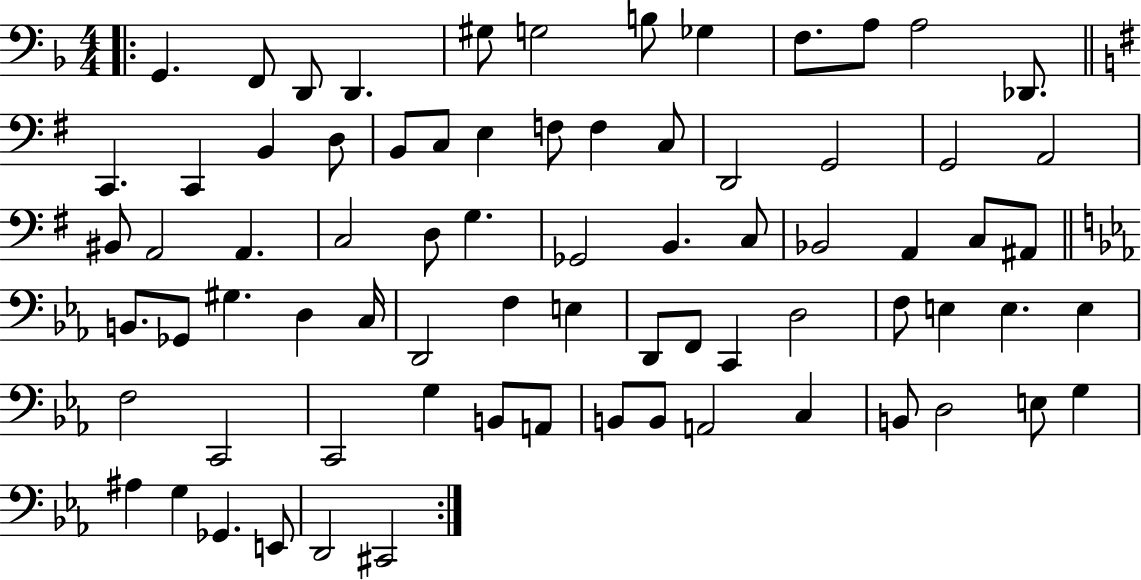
G2/q. F2/e D2/e D2/q. G#3/e G3/h B3/e Gb3/q F3/e. A3/e A3/h Db2/e. C2/q. C2/q B2/q D3/e B2/e C3/e E3/q F3/e F3/q C3/e D2/h G2/h G2/h A2/h B#2/e A2/h A2/q. C3/h D3/e G3/q. Gb2/h B2/q. C3/e Bb2/h A2/q C3/e A#2/e B2/e. Gb2/e G#3/q. D3/q C3/s D2/h F3/q E3/q D2/e F2/e C2/q D3/h F3/e E3/q E3/q. E3/q F3/h C2/h C2/h G3/q B2/e A2/e B2/e B2/e A2/h C3/q B2/e D3/h E3/e G3/q A#3/q G3/q Gb2/q. E2/e D2/h C#2/h